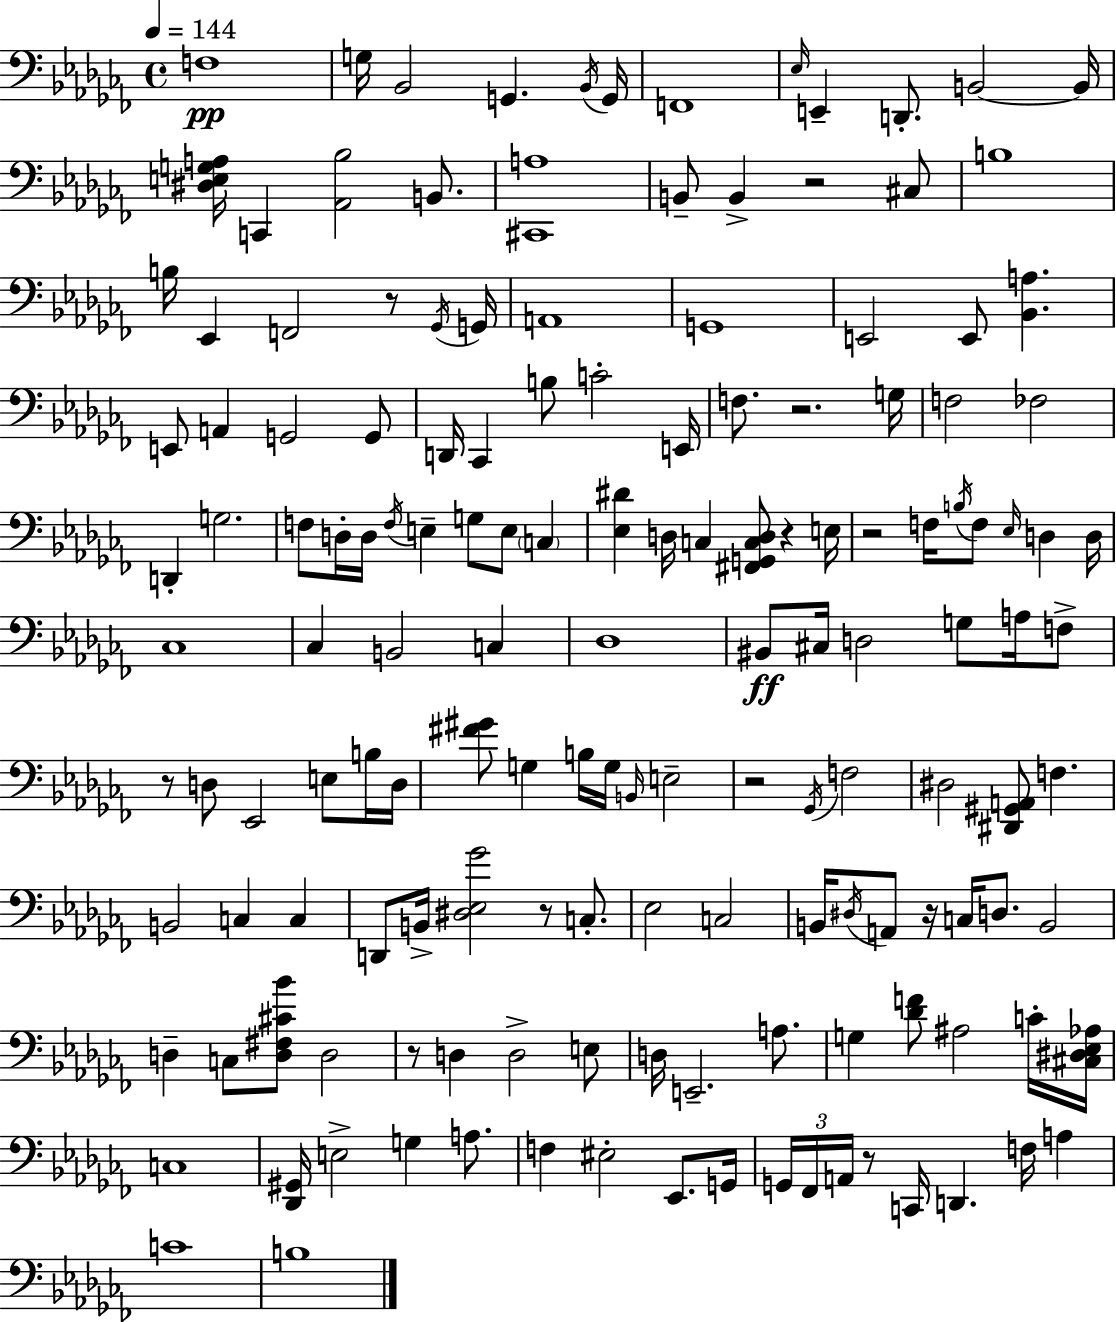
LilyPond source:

{
  \clef bass
  \time 4/4
  \defaultTimeSignature
  \key aes \minor
  \tempo 4 = 144
  f1\pp | g16 bes,2 g,4. \acciaccatura { bes,16 } g,16 | f,1 | \grace { ees16 } e,4-- d,8.-. b,2~ b,16 | \break <dis e g a>16 c,4 <aes, bes>2 b,8. | <cis, a>1 | b,8-- b,4-> r2 cis8 | b1 | \break b16 ees,4 f,2 r8 \acciaccatura { ges,16 } g,16 | a,1 | g,1 | e,2 e,8 <bes, a>4. | \break e,8 a,4 g,2 g,8 | d,16 ces,4 b8 c'2-. e,16 | f8. r2. g16 | f2 fes2 | \break d,4-. g2. | f8 d16-. d16 \acciaccatura { f16 } e4-- g8 e8 \parenthesize c4 | <ees dis'>4 d16 c4 <fis, g, c d>8 r4 e16 | r2 f16 \acciaccatura { b16 } f8 \grace { ees16 } d4 d16 | \break ces1 | ces4 b,2 c4 | des1 | bis,8\ff cis16 d2 g8 a16 f8-> | \break r8 d8 ees,2 e8 b16 d16 | <fis' gis'>8 g4 b16 g16 \grace { b,16 } e2-- | r2 \acciaccatura { ges,16 } f2 | dis2 <dis, gis, a,>8 f4. | \break b,2 c4 c4 | d,8 b,16-> <dis ees ges'>2 r8 c8.-. | ees2 c2 | b,16 \acciaccatura { dis16 } a,8 r16 c16 d8. b,2 | \break d4-- c8 <d fis cis' bes'>8 d2 | r8 d4 d2-> e8 | d16 e,2.-- a8. | g4 <des' f'>8 ais2 c'16-. <cis dis ees aes>16 | \break c1 | <des, gis,>16 e2-> g4 a8. | f4 eis2-. ees,8. g,16 | \tuplet 3/2 { g,16 fes,16 a,16 } r8 c,16 d,4. f16 a4 | \break c'1 | b1 | \bar "|."
}